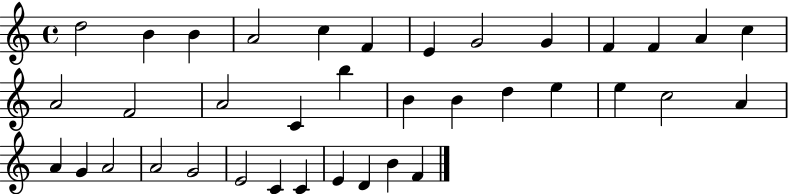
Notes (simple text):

D5/h B4/q B4/q A4/h C5/q F4/q E4/q G4/h G4/q F4/q F4/q A4/q C5/q A4/h F4/h A4/h C4/q B5/q B4/q B4/q D5/q E5/q E5/q C5/h A4/q A4/q G4/q A4/h A4/h G4/h E4/h C4/q C4/q E4/q D4/q B4/q F4/q